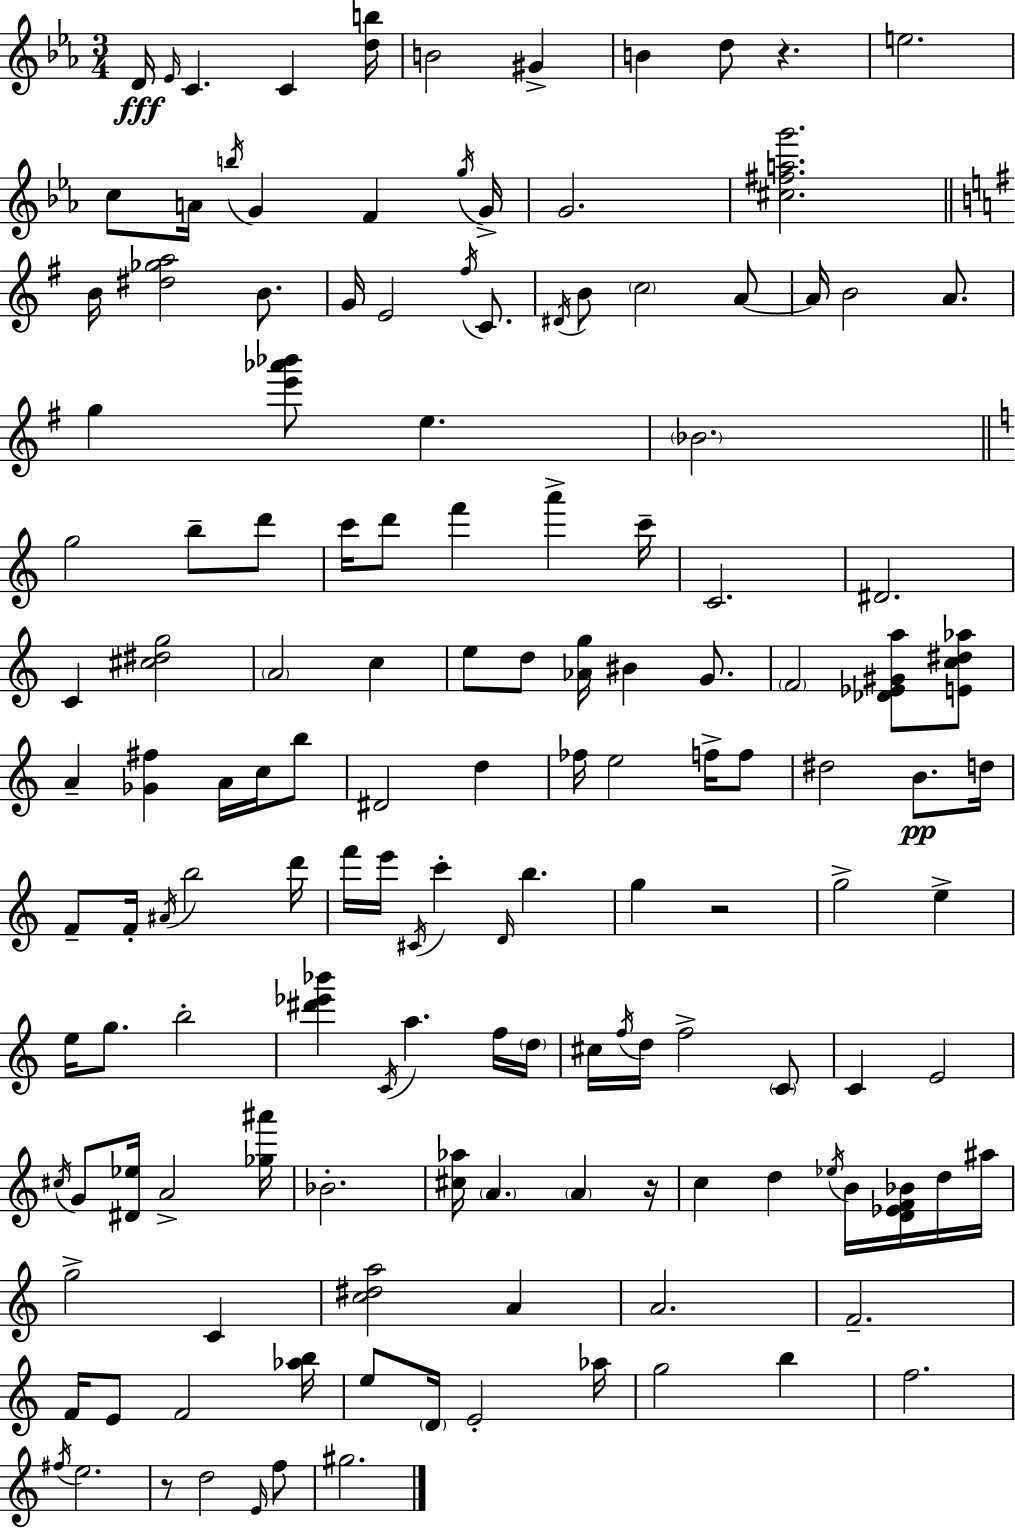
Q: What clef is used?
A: treble